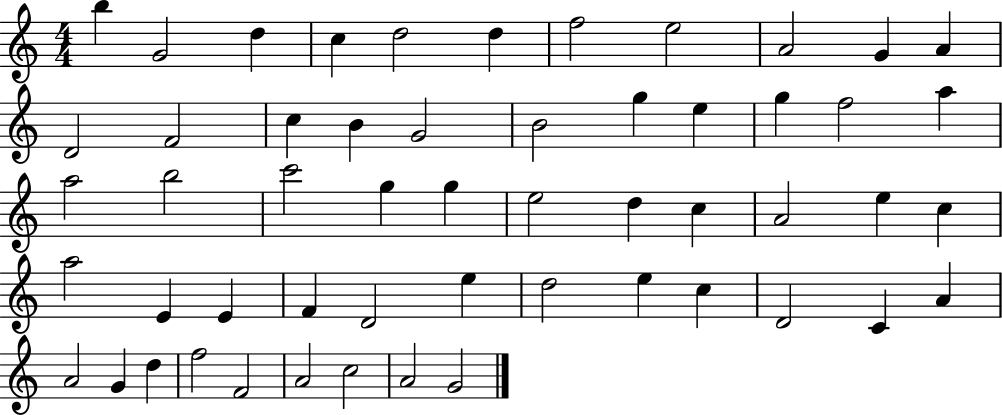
B5/q G4/h D5/q C5/q D5/h D5/q F5/h E5/h A4/h G4/q A4/q D4/h F4/h C5/q B4/q G4/h B4/h G5/q E5/q G5/q F5/h A5/q A5/h B5/h C6/h G5/q G5/q E5/h D5/q C5/q A4/h E5/q C5/q A5/h E4/q E4/q F4/q D4/h E5/q D5/h E5/q C5/q D4/h C4/q A4/q A4/h G4/q D5/q F5/h F4/h A4/h C5/h A4/h G4/h